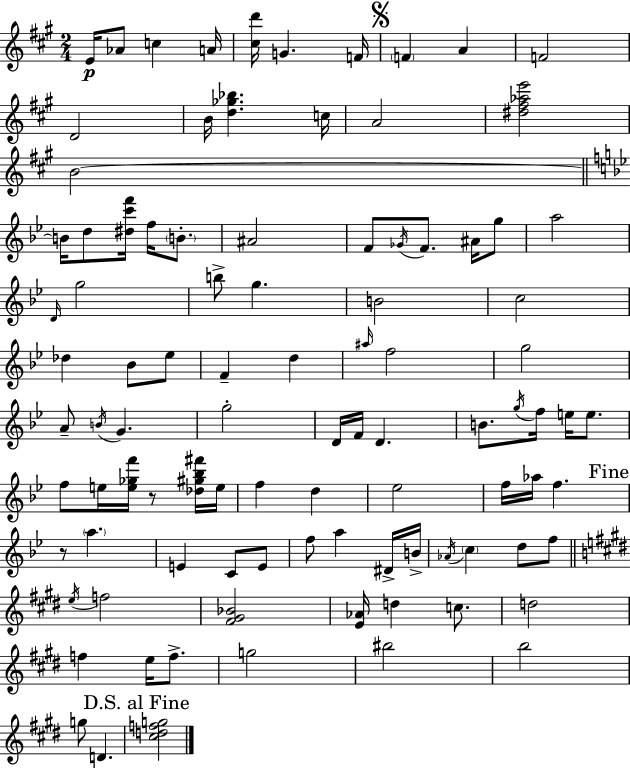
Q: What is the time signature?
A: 2/4